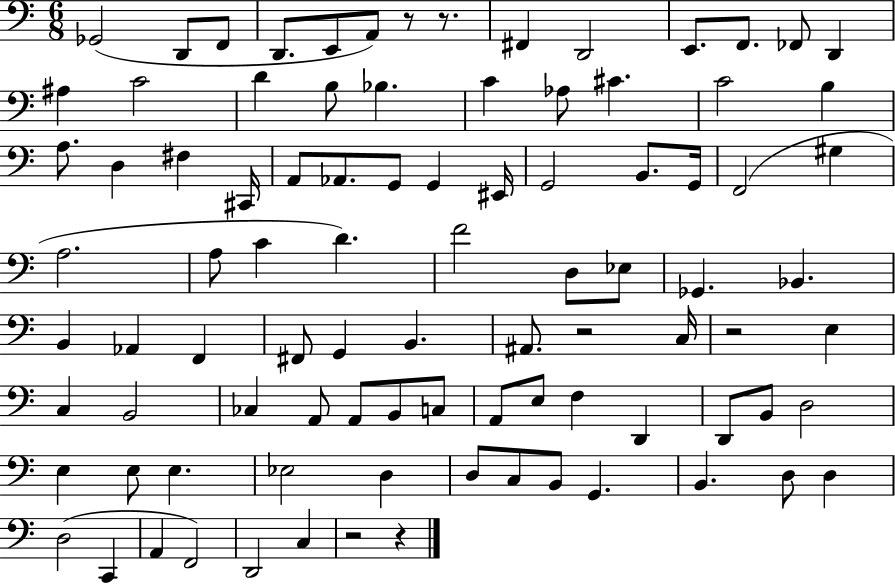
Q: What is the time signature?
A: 6/8